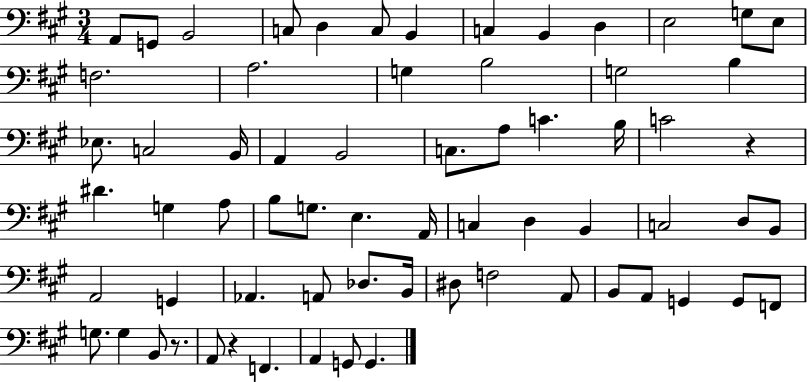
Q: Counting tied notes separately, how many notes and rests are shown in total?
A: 67